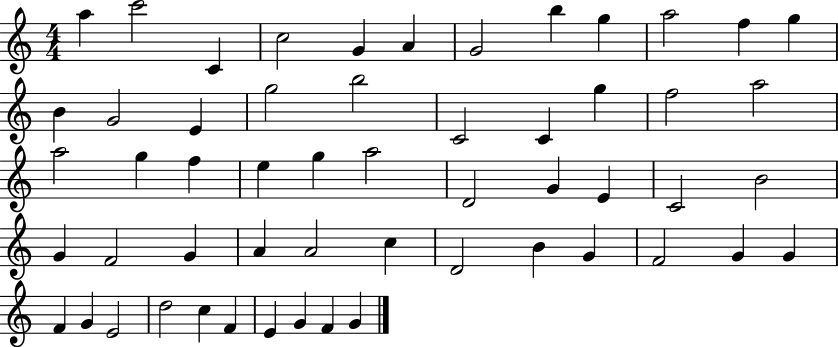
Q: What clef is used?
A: treble